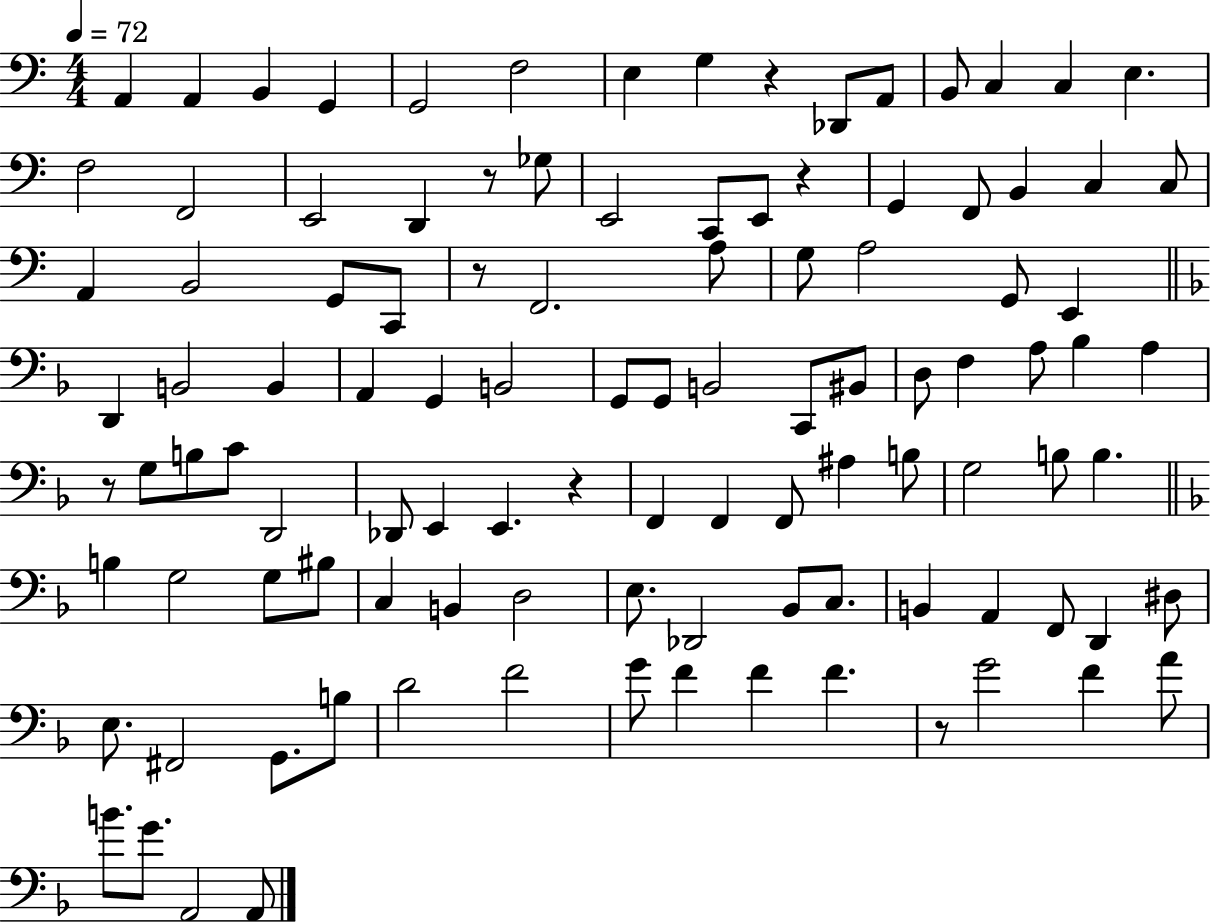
{
  \clef bass
  \numericTimeSignature
  \time 4/4
  \key c \major
  \tempo 4 = 72
  a,4 a,4 b,4 g,4 | g,2 f2 | e4 g4 r4 des,8 a,8 | b,8 c4 c4 e4. | \break f2 f,2 | e,2 d,4 r8 ges8 | e,2 c,8 e,8 r4 | g,4 f,8 b,4 c4 c8 | \break a,4 b,2 g,8 c,8 | r8 f,2. a8 | g8 a2 g,8 e,4 | \bar "||" \break \key d \minor d,4 b,2 b,4 | a,4 g,4 b,2 | g,8 g,8 b,2 c,8 bis,8 | d8 f4 a8 bes4 a4 | \break r8 g8 b8 c'8 d,2 | des,8 e,4 e,4. r4 | f,4 f,4 f,8 ais4 b8 | g2 b8 b4. | \break \bar "||" \break \key d \minor b4 g2 g8 bis8 | c4 b,4 d2 | e8. des,2 bes,8 c8. | b,4 a,4 f,8 d,4 dis8 | \break e8. fis,2 g,8. b8 | d'2 f'2 | g'8 f'4 f'4 f'4. | r8 g'2 f'4 a'8 | \break b'8. g'8. a,2 a,8 | \bar "|."
}